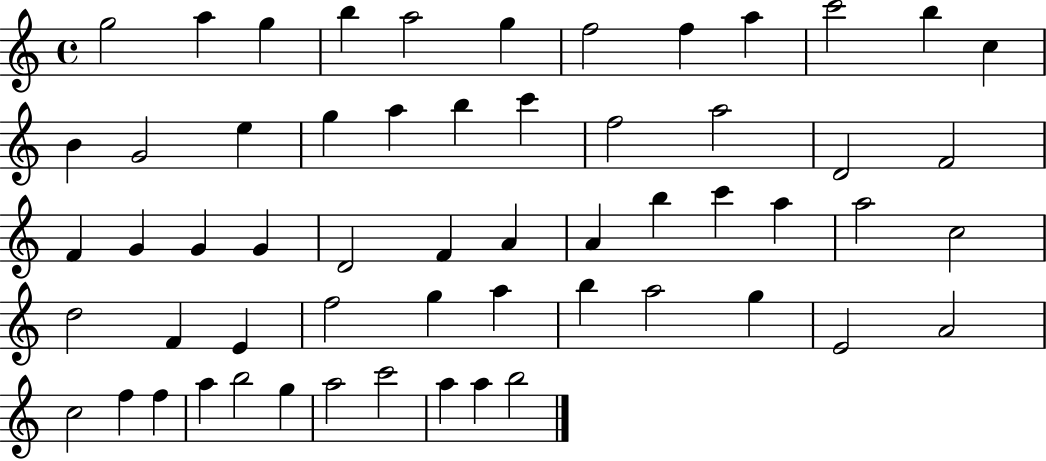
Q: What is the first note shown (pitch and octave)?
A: G5